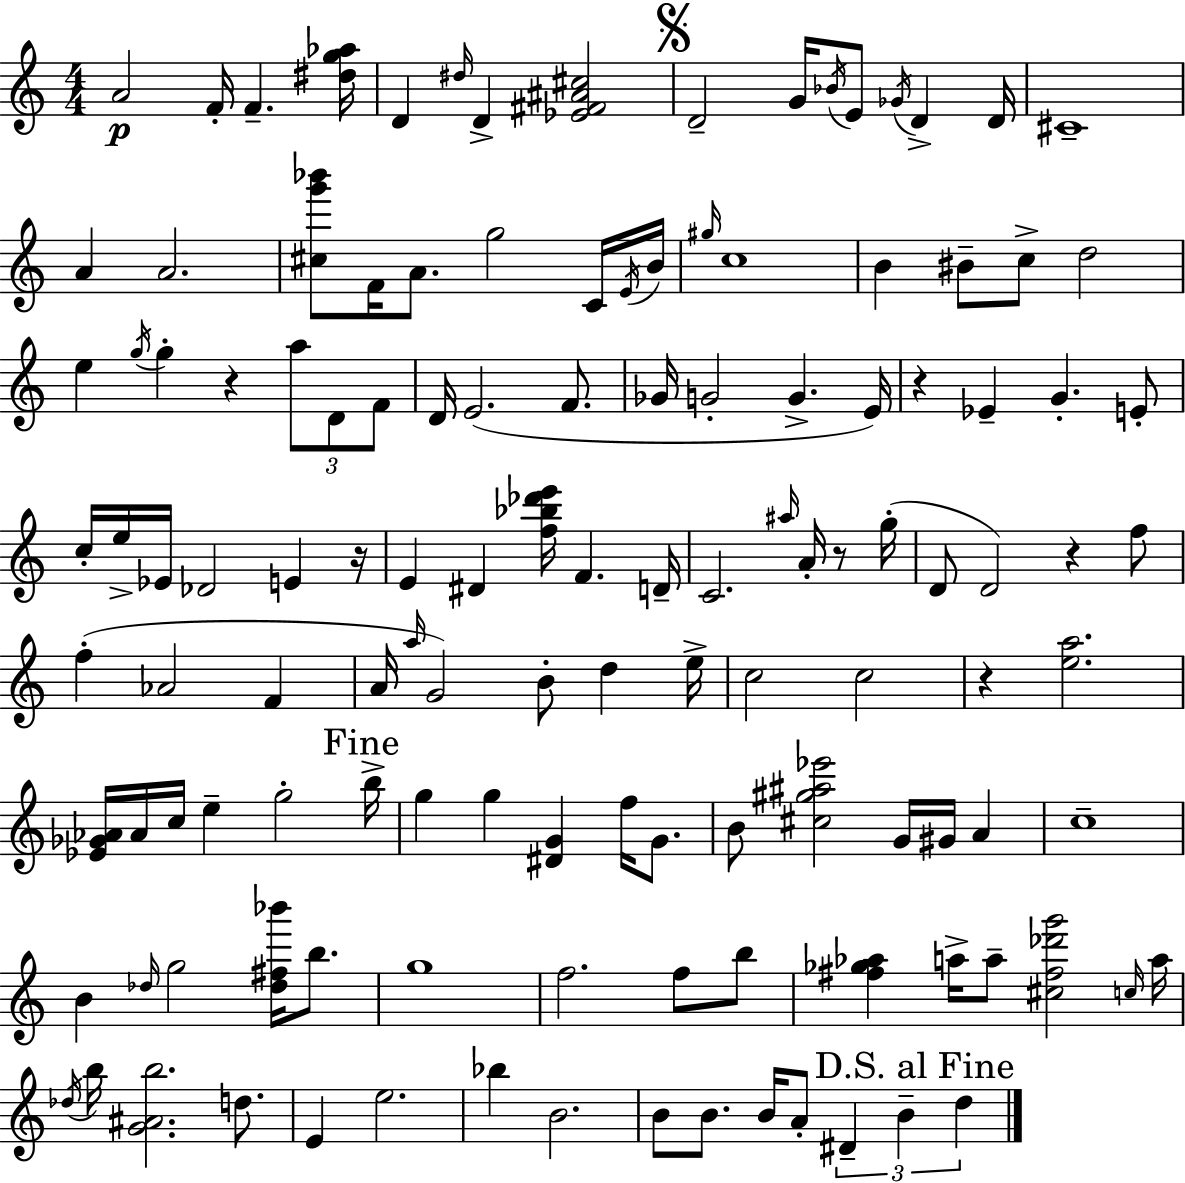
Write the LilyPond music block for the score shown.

{
  \clef treble
  \numericTimeSignature
  \time 4/4
  \key a \minor
  a'2\p f'16-. f'4.-- <dis'' g'' aes''>16 | d'4 \grace { dis''16 } d'4-> <ees' fis' ais' cis''>2 | \mark \markup { \musicglyph "scripts.segno" } d'2-- g'16 \acciaccatura { bes'16 } e'8 \acciaccatura { ges'16 } d'4-> d'16 | cis'1-- | \break a'4 a'2. | <cis'' g''' bes'''>8 f'16 a'8. g''2 c'16 \acciaccatura { e'16 } b'16 | \grace { gis''16 } c''1 | b'4 bis'8-- c''8-> d''2 | \break e''4 \acciaccatura { g''16 } g''4-. r4 \tuplet 3/2 { a''8 d'8 f'8 } | d'16 e'2.( f'8. | ges'16 g'2-. g'4.-> e'16) | r4 ees'4-- g'4.-. e'8-. | \break c''16-. e''16-> ees'16 des'2 e'4 r16 | e'4 dis'4 <f'' bes'' des''' e'''>16 f'4. d'16-- | c'2. \grace { ais''16 } a'16-. r8 g''16-.( | d'8 d'2) r4 f''8 | \break f''4-.( aes'2 f'4 | a'16 \grace { a''16 }) g'2 b'8-. d''4 e''16-> | c''2 c''2 | r4 <e'' a''>2. | \break <ees' ges' aes'>16 aes'16 c''16 e''4-- g''2-. b''16-> | \once \override Score.RehearsalMark.break-visibility = #begin-of-line-invisible \once \override Score.RehearsalMark.self-alignment-X = #RIGHT \mark "Fine" g''4 g''4 <dis' g'>4 f''16 g'8. | b'8 <cis'' gis'' ais'' ees'''>2 g'16 gis'16 a'4 | c''1-- | \break b'4 \grace { des''16 } g''2 <des'' fis'' bes'''>16 b''8. | g''1 | f''2. f''8 b''8 | <fis'' ges'' aes''>4 a''16-> a''8-- <cis'' fis'' des''' g'''>2 \grace { c''16 } a''16 | \break \acciaccatura { des''16 } b''16 <g' ais' b''>2. d''8. | e'4 e''2. | bes''4 b'2. | b'8 b'8. b'16 a'8-. \tuplet 3/2 { dis'4-- b'4-- d''4 } | \break \once \override Score.RehearsalMark.break-visibility = #begin-of-line-invisible \once \override Score.RehearsalMark.self-alignment-X = #RIGHT \mark "D.S. al Fine" \bar "|."
}